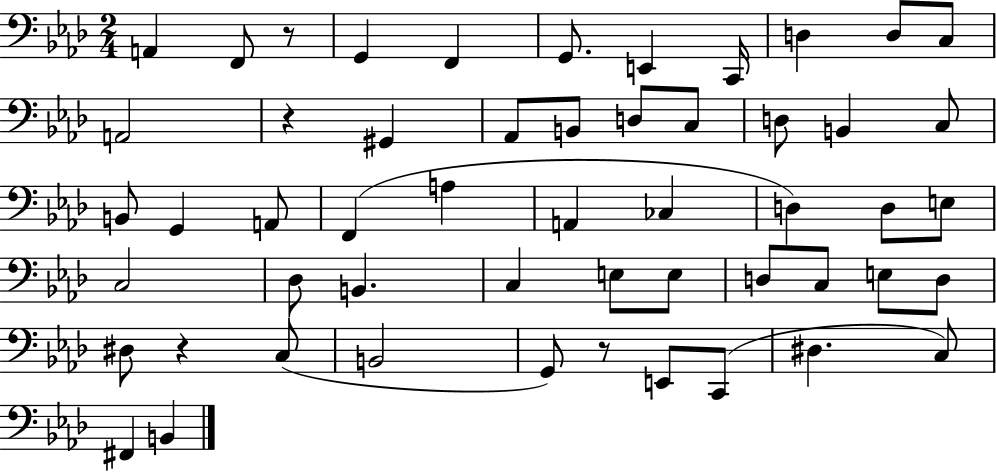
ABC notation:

X:1
T:
M:2/4
L:1/8
K:Ab clef=bass
=A,,2 F,, z | G,,2 F,,2 | G,,3/2 =E,,2 C,,/2 | =D,2 =D, C, |
=A,,4 | z2 ^G,,2 | A,, =B,, =D, C, | =D, =B,,2 C, |
=B,, G,,2 =A,, | (F,,2 =A,2 | =A,,2 _C,2 | =D,2) =D, =E, |
C,4 | D, =B,,3 | C,2 =E, =E, | =D, C, =E, =D, |
^D, z2 (C, | =B,,4 | G,,) z =E,, (C,, | ^D,3 C,) |
^F,,2 =B,,2 |]